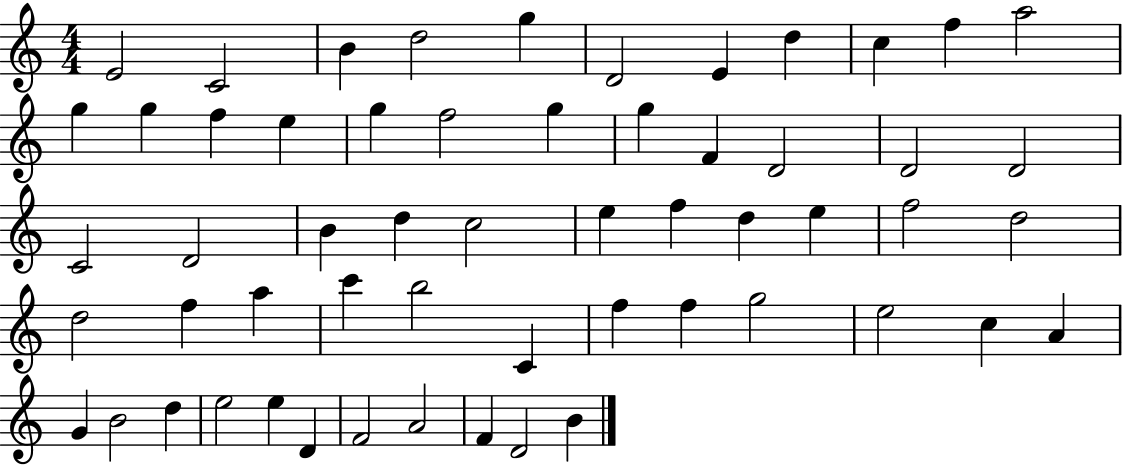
{
  \clef treble
  \numericTimeSignature
  \time 4/4
  \key c \major
  e'2 c'2 | b'4 d''2 g''4 | d'2 e'4 d''4 | c''4 f''4 a''2 | \break g''4 g''4 f''4 e''4 | g''4 f''2 g''4 | g''4 f'4 d'2 | d'2 d'2 | \break c'2 d'2 | b'4 d''4 c''2 | e''4 f''4 d''4 e''4 | f''2 d''2 | \break d''2 f''4 a''4 | c'''4 b''2 c'4 | f''4 f''4 g''2 | e''2 c''4 a'4 | \break g'4 b'2 d''4 | e''2 e''4 d'4 | f'2 a'2 | f'4 d'2 b'4 | \break \bar "|."
}